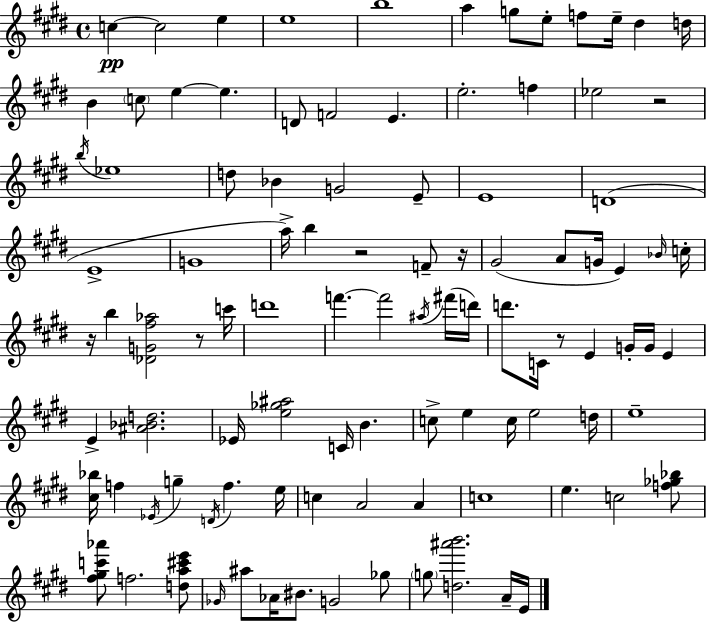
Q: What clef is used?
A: treble